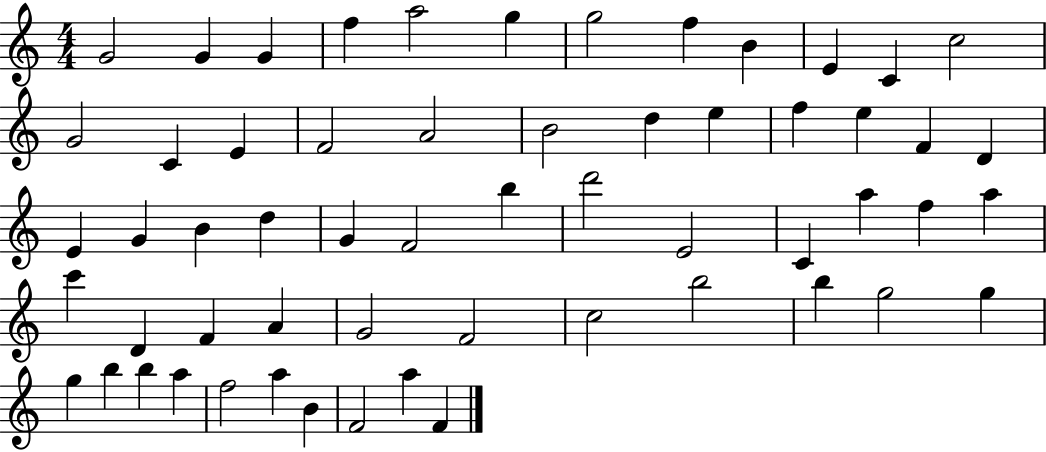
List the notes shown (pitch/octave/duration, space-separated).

G4/h G4/q G4/q F5/q A5/h G5/q G5/h F5/q B4/q E4/q C4/q C5/h G4/h C4/q E4/q F4/h A4/h B4/h D5/q E5/q F5/q E5/q F4/q D4/q E4/q G4/q B4/q D5/q G4/q F4/h B5/q D6/h E4/h C4/q A5/q F5/q A5/q C6/q D4/q F4/q A4/q G4/h F4/h C5/h B5/h B5/q G5/h G5/q G5/q B5/q B5/q A5/q F5/h A5/q B4/q F4/h A5/q F4/q